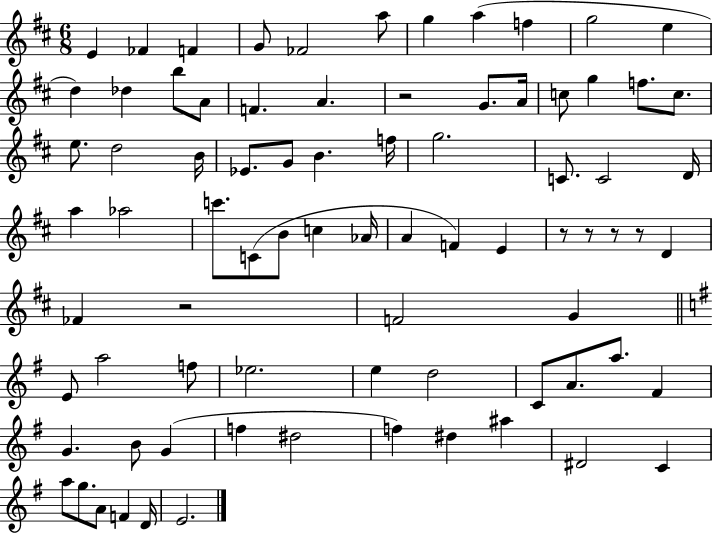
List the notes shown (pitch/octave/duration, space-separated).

E4/q Fb4/q F4/q G4/e Fb4/h A5/e G5/q A5/q F5/q G5/h E5/q D5/q Db5/q B5/e A4/e F4/q. A4/q. R/h G4/e. A4/s C5/e G5/q F5/e. C5/e. E5/e. D5/h B4/s Eb4/e. G4/e B4/q. F5/s G5/h. C4/e. C4/h D4/s A5/q Ab5/h C6/e. C4/e B4/e C5/q Ab4/s A4/q F4/q E4/q R/e R/e R/e R/e D4/q Fb4/q R/h F4/h G4/q E4/e A5/h F5/e Eb5/h. E5/q D5/h C4/e A4/e. A5/e. F#4/q G4/q. B4/e G4/q F5/q D#5/h F5/q D#5/q A#5/q D#4/h C4/q A5/e G5/e. A4/e F4/q D4/s E4/h.